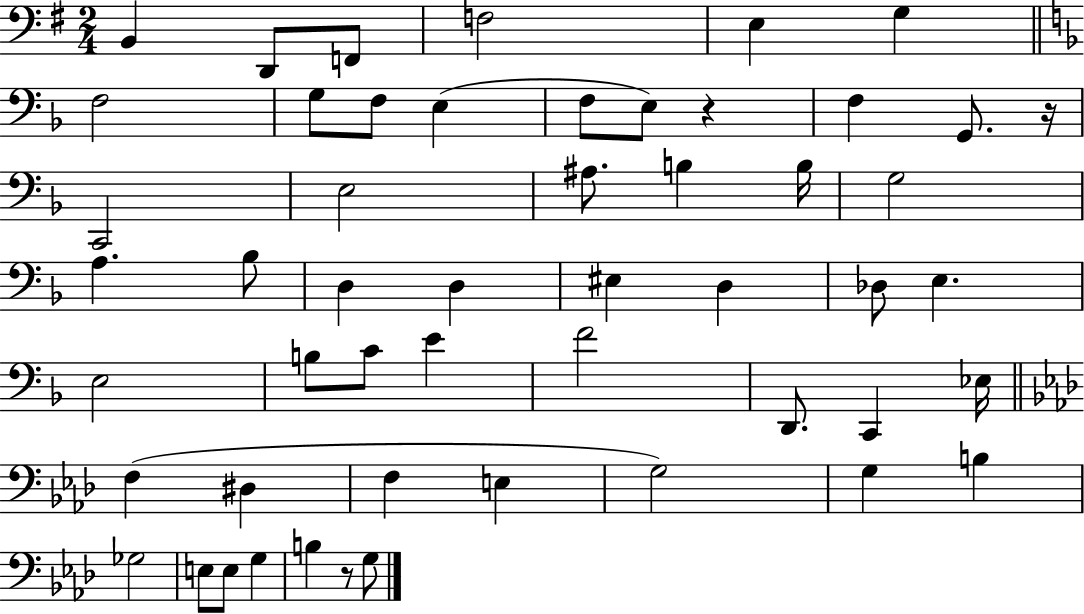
X:1
T:
M:2/4
L:1/8
K:G clef=bass
B,,2 D,, =F,, | =F,4 | E,2 G,2 ||
K:F clef=bass
F,4 | G, F, (E,2 | F, E,) z2 | F,2 G,,3/2 z/2 |
C,,4 | E,4 | ^A,3/2 =B,2 =B,/2 | G,4 |
A,3 B, | D,2 D,2 | ^E,2 D,2 | _D, E,3 |
E,4 | =B, C E2 | F4 | D,,3/2 C,,2 _E,/2 ||
K:Fm clef=bass
(F,2 ^D,2 | F,2 =E,2 | G,4) | G,2 =B,2 |
_G,4 | =E, =E, G,2 | =B,2 z G, |]